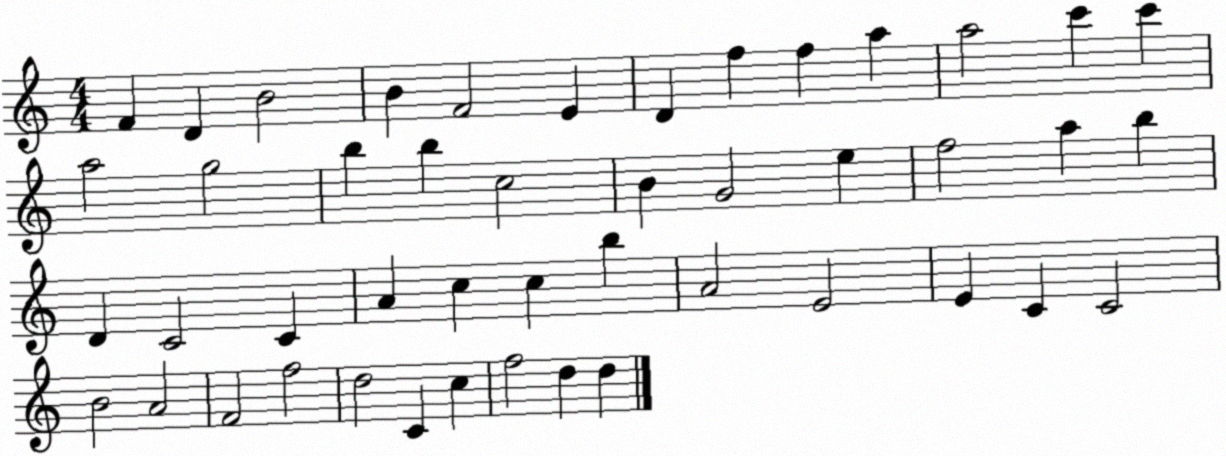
X:1
T:
M:4/4
L:1/8
K:C
F2 D2 B4 | B2 F4 E2 | D2 f2 f2 a2 | a4 c'2 c'2 |
a4 g4 | b2 b2 c4 | B2 G4 e2 | f4 a2 b2 |
D2 C4 C2 | A2 c2 c2 b2 | A4 E4 | E2 C2 C4 |
B4 A4 | F4 f4 | d4 C2 c2 | f4 d2 d2 |]